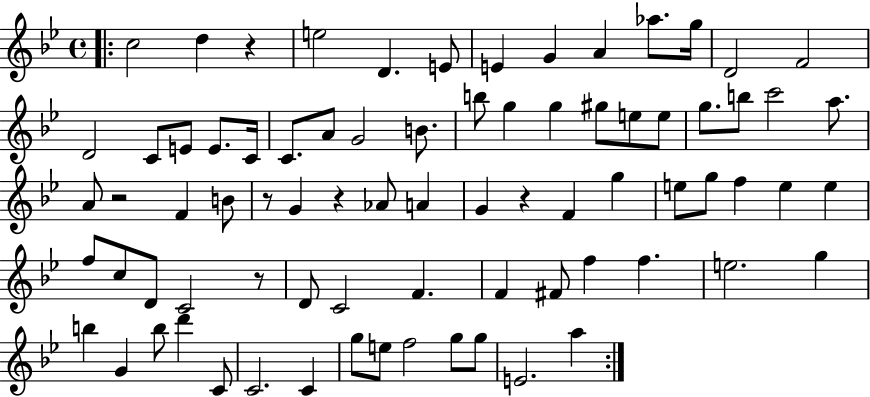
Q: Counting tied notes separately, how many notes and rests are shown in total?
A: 78